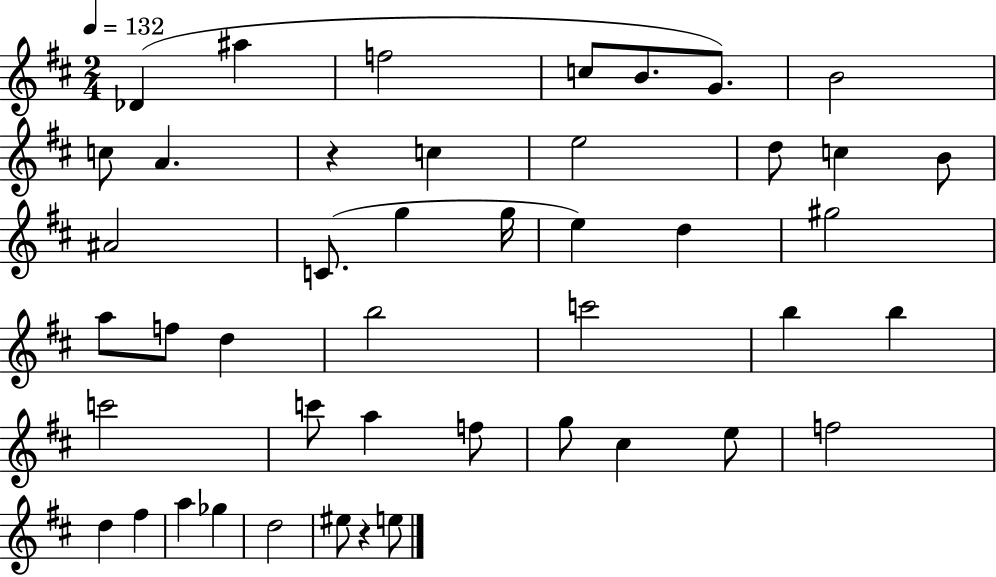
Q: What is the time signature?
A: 2/4